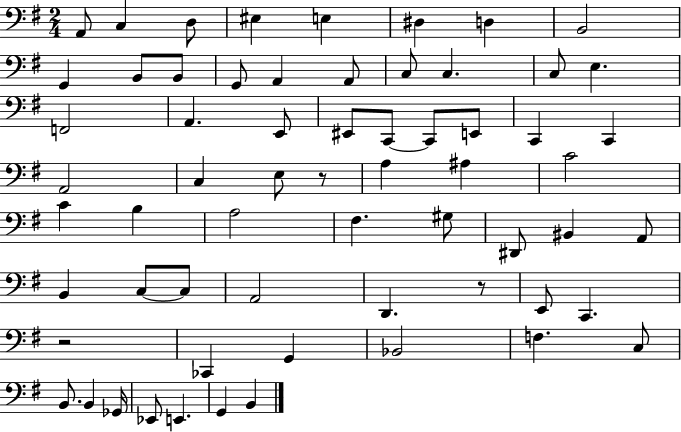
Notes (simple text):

A2/e C3/q D3/e E#3/q E3/q D#3/q D3/q B2/h G2/q B2/e B2/e G2/e A2/q A2/e C3/e C3/q. C3/e E3/q. F2/h A2/q. E2/e E#2/e C2/e C2/e E2/e C2/q C2/q A2/h C3/q E3/e R/e A3/q A#3/q C4/h C4/q B3/q A3/h F#3/q. G#3/e D#2/e B#2/q A2/e B2/q C3/e C3/e A2/h D2/q. R/e E2/e C2/q. R/h Cb2/q G2/q Bb2/h F3/q. C3/e B2/e. B2/q Gb2/s Eb2/e E2/q. G2/q B2/q